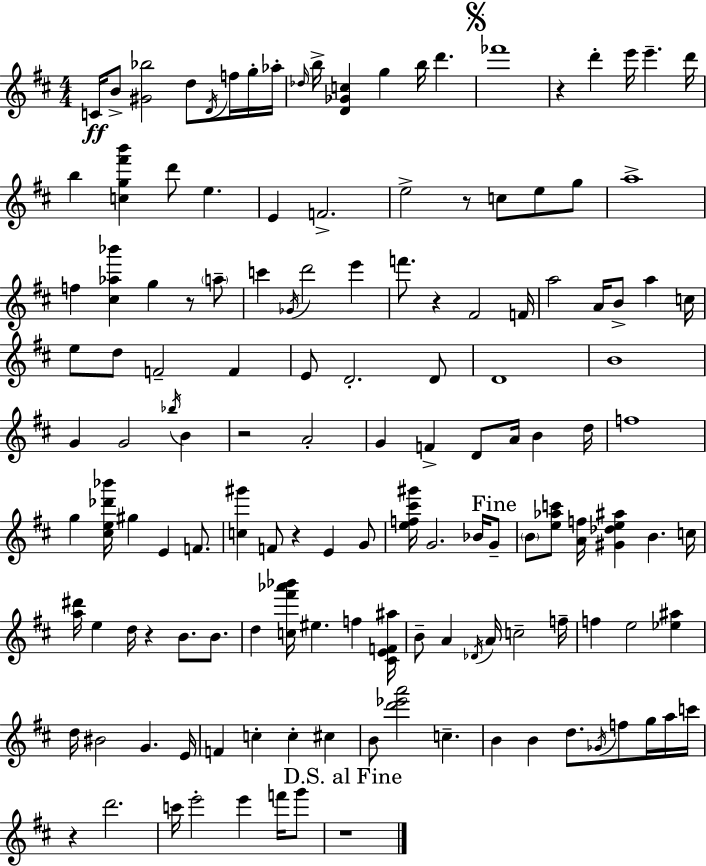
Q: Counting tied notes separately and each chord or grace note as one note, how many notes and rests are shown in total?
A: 139